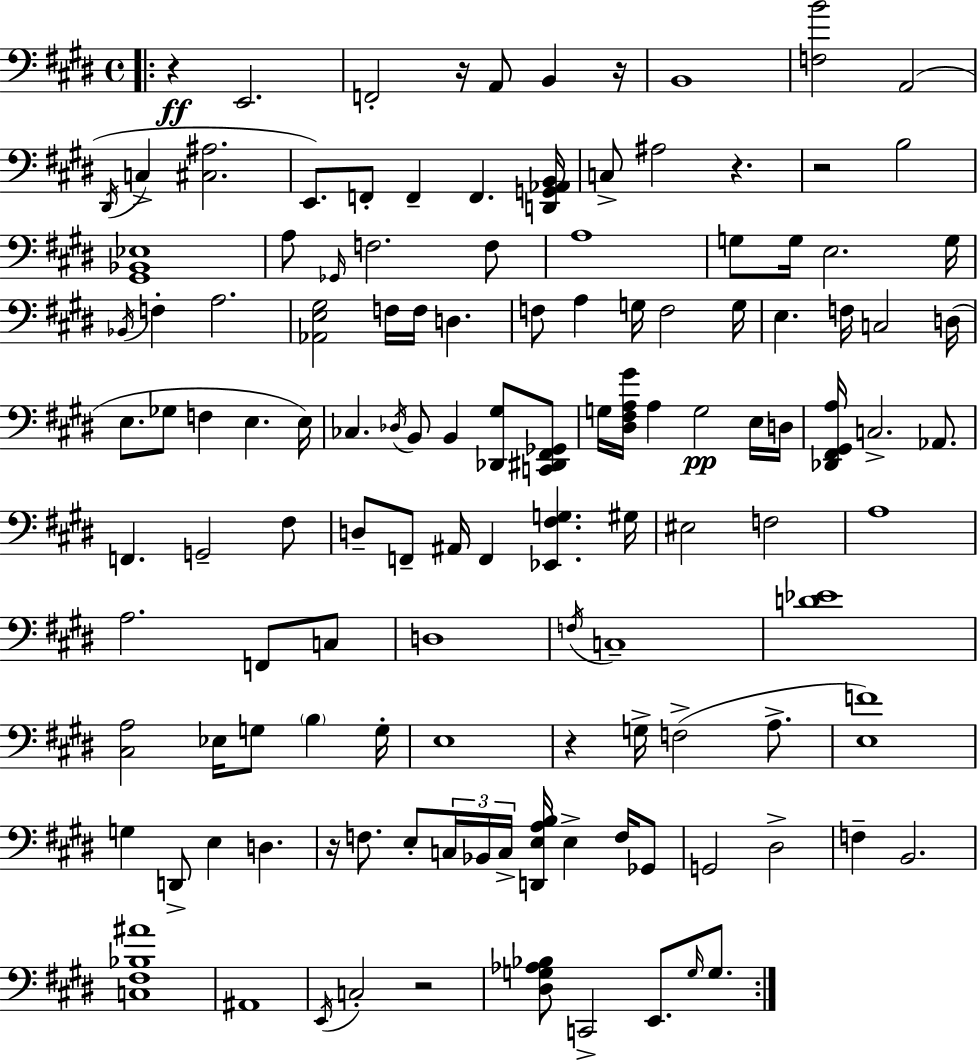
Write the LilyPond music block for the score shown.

{
  \clef bass
  \time 4/4
  \defaultTimeSignature
  \key e \major
  \repeat volta 2 { \bar ".|:" r4\ff e,2. | f,2-. r16 a,8 b,4 r16 | b,1 | <f b'>2 a,2( | \break \acciaccatura { dis,16 } c4-> <cis ais>2. | e,8.) f,8-. f,4-- f,4. <d, g, aes, b,>16 | c8-> ais2 r4. | r2 b2 | \break <gis, bes, ees>1 | a8 \grace { ges,16 } f2. f8 | a1 | g8 g16 e2. g16 | \break \acciaccatura { bes,16 } f4-. a2. | <aes, e gis>2 f16 f16 d4. | f8 a4 g16 f2 g16 | e4. f16 c2 d16( | \break e8. ges8 f4 e4. e16) | ces4. \acciaccatura { des16 } b,8 b,4 <des, gis>8 <c, dis, fis, ges,>8 | g16 <dis fis a gis'>16 a4 g2\pp e16 d16 | <des, fis, gis, a>16 c2.-> aes,8. | \break f,4. g,2-- fis8 | d8-- f,8-- ais,16 f,4 <ees, fis g>4. gis16 | eis2 f2 | a1 | \break a2. f,8 c8 | d1 | \acciaccatura { f16 } c1-- | <d' ees'>1 | \break <cis a>2 ees16 g8 \parenthesize b4 g16-. | e1 | r4 g16-> f2->( a8.-> | <e f'>1) | \break g4 d,8-> e4 d4. | r16 f8. e8-. \tuplet 3/2 { c16 bes,16 c16-> } <d, e a b>16 e4-> f16 ges,8 | g,2 dis2-> | f4-- b,2. | \break <c fis bes ais'>1 | ais,1 | \acciaccatura { e,16 } c2-. r2 | <dis g aes bes>8 c,2-> e,8. \grace { g16 } g8. | \break }
}